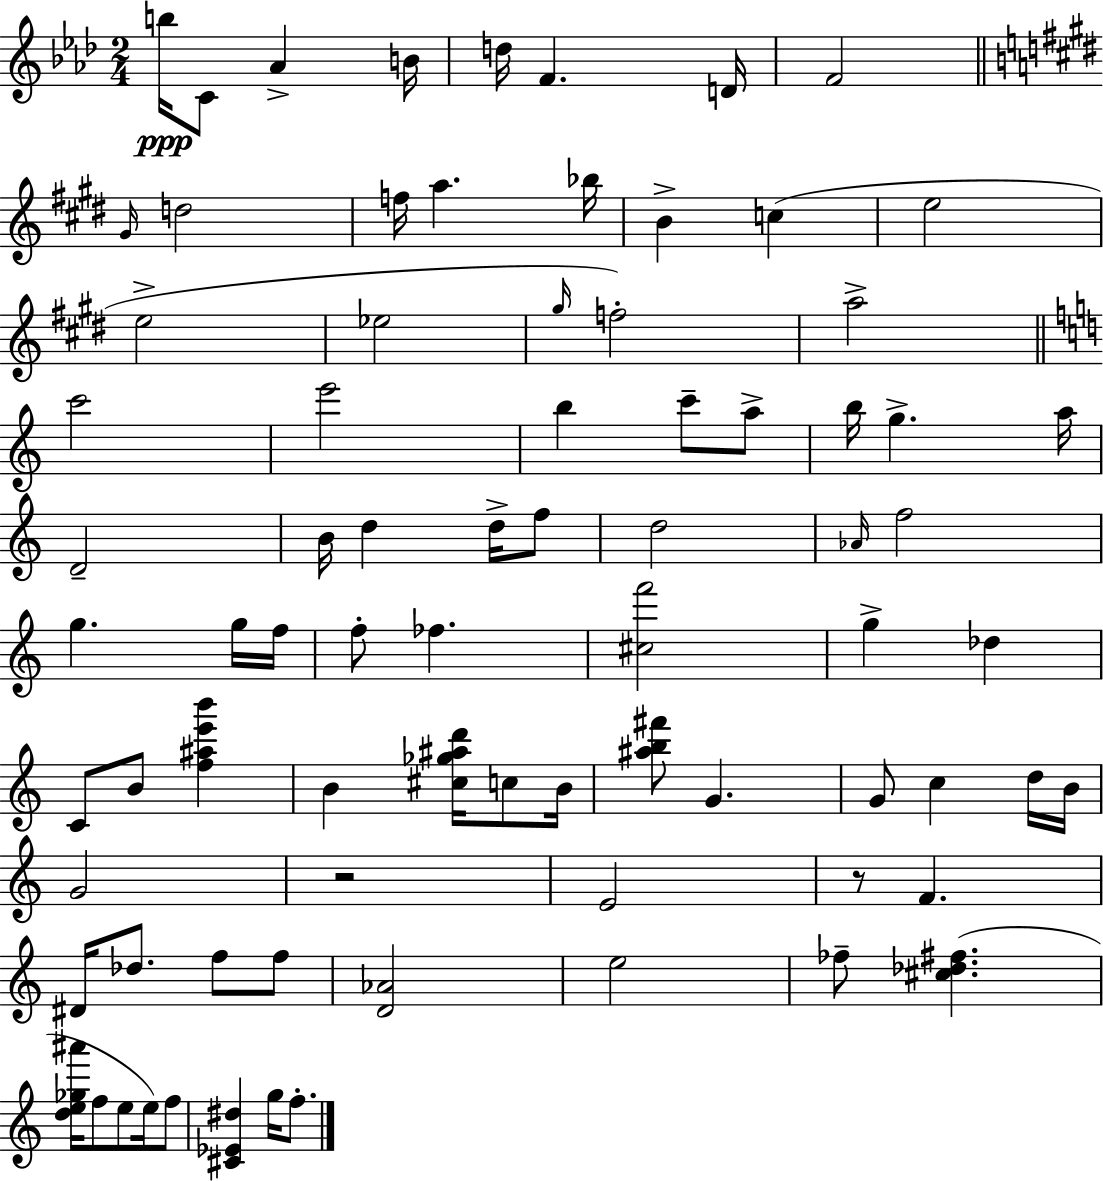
X:1
T:
M:2/4
L:1/8
K:Ab
!ppp!=b/2 C !accent!A2 =B/2 | =d/2 F3 =D/2 | F4 ||
K:E
{G/2} =d4 | =f/2 a3 _b/2 | !accent!B2 (=c2 | e4 |
!accent!e4 | _e4 | {g/2} .=f4) | !accent!a4 ||
K:C
c'4 | e'4 | b2 !tenuto!c' !accent!a | b/2 !accent!g3 a/2 |
!tenuto!D4 | B/2 d2 !accent!d/2 f | d4 | {_A/2} f4 |
g3 g/2 f/2 | .f _f3 | [^cf']4 | !accent!g2 _d2 |
C B [f^ae'b']2 | B2 [^c_g^ad']/2 =c B/2 | [^ab^f'] G3 | G c2 d/2 B/2 |
G4 | z4 | E4 | z F3 |
^D/2 _d3/2 f f | [D_A]4 | e4 | !tenuto!_f ([^c_d^f]3 |
[de_g^a']/2 f e e/2) f | [^C_E^d]2 g/2 .f3/2 |]